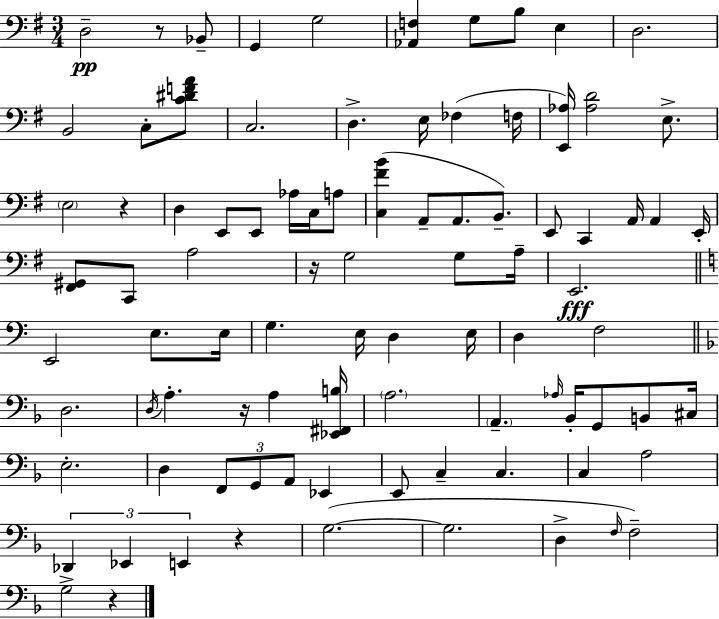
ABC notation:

X:1
T:
M:3/4
L:1/8
K:G clef=bass
!pp!!tenuto!D,4 z !tenuto!_B,, | G,,2 G,4 | [_A,,=F,]2 G, B, E,2 | D,6 |
B,,4 .C, [C^D=FA] | C,6 | !accent!D,3 E,/2 (_F,2 =F,/2 | [E,,_A,]/2) [_A,D]4 !accent!E,3/2 |
E,4 z2 | D,2 E,, E,, _A,/2 C,/2 =A, | ([C,FB]2 !tenuto!A,, A,,3/2 !tenuto!B,,3/2) | E,, C,,2 A,,/2 A,,2 .E,,/2 |
[F,,^G,,] C,, A,4 | z/2 G,4 G, !tenuto!A,/2 | !fff!E,,6 ||
K:C clef=bass
E,,4 E,3/2 E,/2 | G,3 E,/2 D,2 E,/2 | D,2 F,4 ||
K:F clef=bass
D,6 | {/D,/2} .A,3 z/2 A,2 [_E,,^F,,=B,]/2 | A,6 | !tenuto!A,,3 {_A,/2} .B,,/2 G,, =B,, ^C,/2 |
.E,6 | D,2 (3F,, G,, A,, _E,,2 | E,, !tenuto!C,2 C,3 | C,2 A,4 |
(3_D,,2 _E,,2 =E,,2 z2 | (G,6- | G,6 | !accent!D,2 {F,/2} !tenuto!F,4) |
!accent!G,4 z2 |]